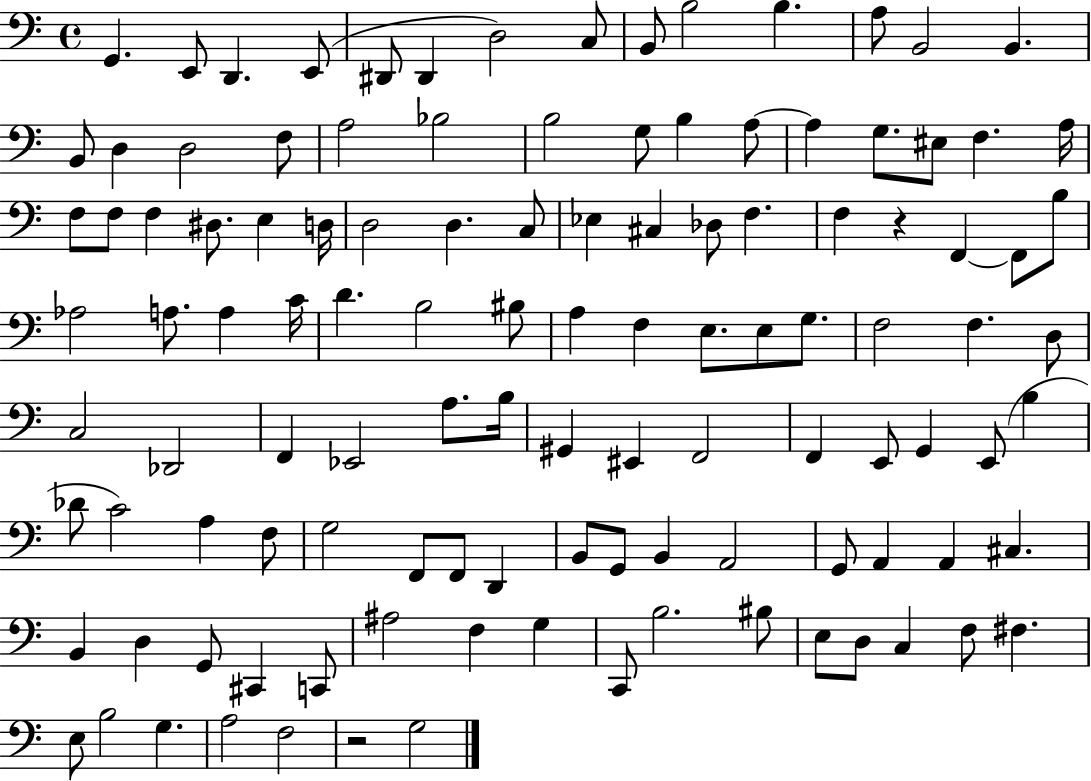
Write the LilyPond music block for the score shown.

{
  \clef bass
  \time 4/4
  \defaultTimeSignature
  \key c \major
  g,4. e,8 d,4. e,8( | dis,8 dis,4 d2) c8 | b,8 b2 b4. | a8 b,2 b,4. | \break b,8 d4 d2 f8 | a2 bes2 | b2 g8 b4 a8~ | a4 g8. eis8 f4. a16 | \break f8 f8 f4 dis8. e4 d16 | d2 d4. c8 | ees4 cis4 des8 f4. | f4 r4 f,4~ f,8 b8 | \break aes2 a8. a4 c'16 | d'4. b2 bis8 | a4 f4 e8. e8 g8. | f2 f4. d8 | \break c2 des,2 | f,4 ees,2 a8. b16 | gis,4 eis,4 f,2 | f,4 e,8 g,4 e,8( b4 | \break des'8 c'2) a4 f8 | g2 f,8 f,8 d,4 | b,8 g,8 b,4 a,2 | g,8 a,4 a,4 cis4. | \break b,4 d4 g,8 cis,4 c,8 | ais2 f4 g4 | c,8 b2. bis8 | e8 d8 c4 f8 fis4. | \break e8 b2 g4. | a2 f2 | r2 g2 | \bar "|."
}